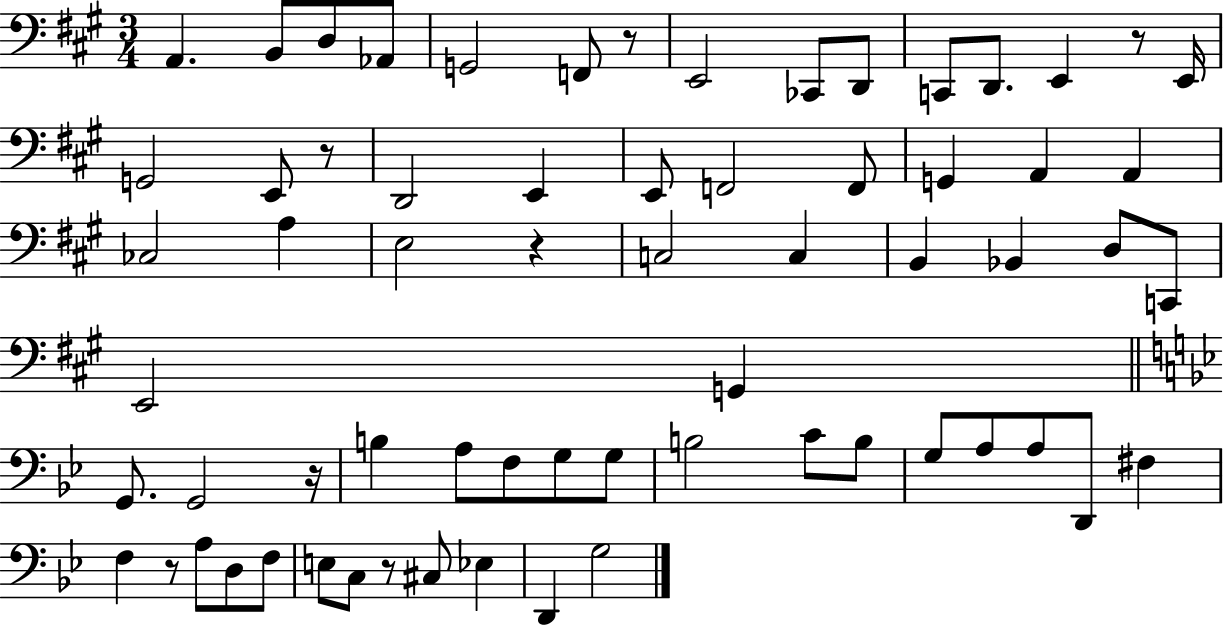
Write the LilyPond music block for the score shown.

{
  \clef bass
  \numericTimeSignature
  \time 3/4
  \key a \major
  a,4. b,8 d8 aes,8 | g,2 f,8 r8 | e,2 ces,8 d,8 | c,8 d,8. e,4 r8 e,16 | \break g,2 e,8 r8 | d,2 e,4 | e,8 f,2 f,8 | g,4 a,4 a,4 | \break ces2 a4 | e2 r4 | c2 c4 | b,4 bes,4 d8 c,8 | \break e,2 g,4 | \bar "||" \break \key bes \major g,8. g,2 r16 | b4 a8 f8 g8 g8 | b2 c'8 b8 | g8 a8 a8 d,8 fis4 | \break f4 r8 a8 d8 f8 | e8 c8 r8 cis8 ees4 | d,4 g2 | \bar "|."
}